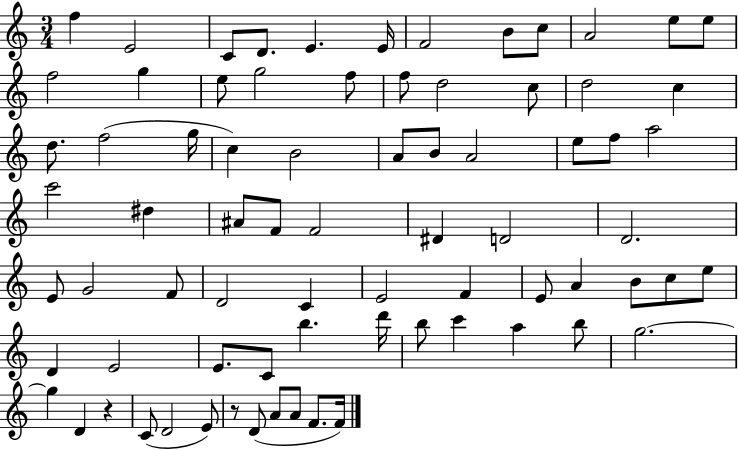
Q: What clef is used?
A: treble